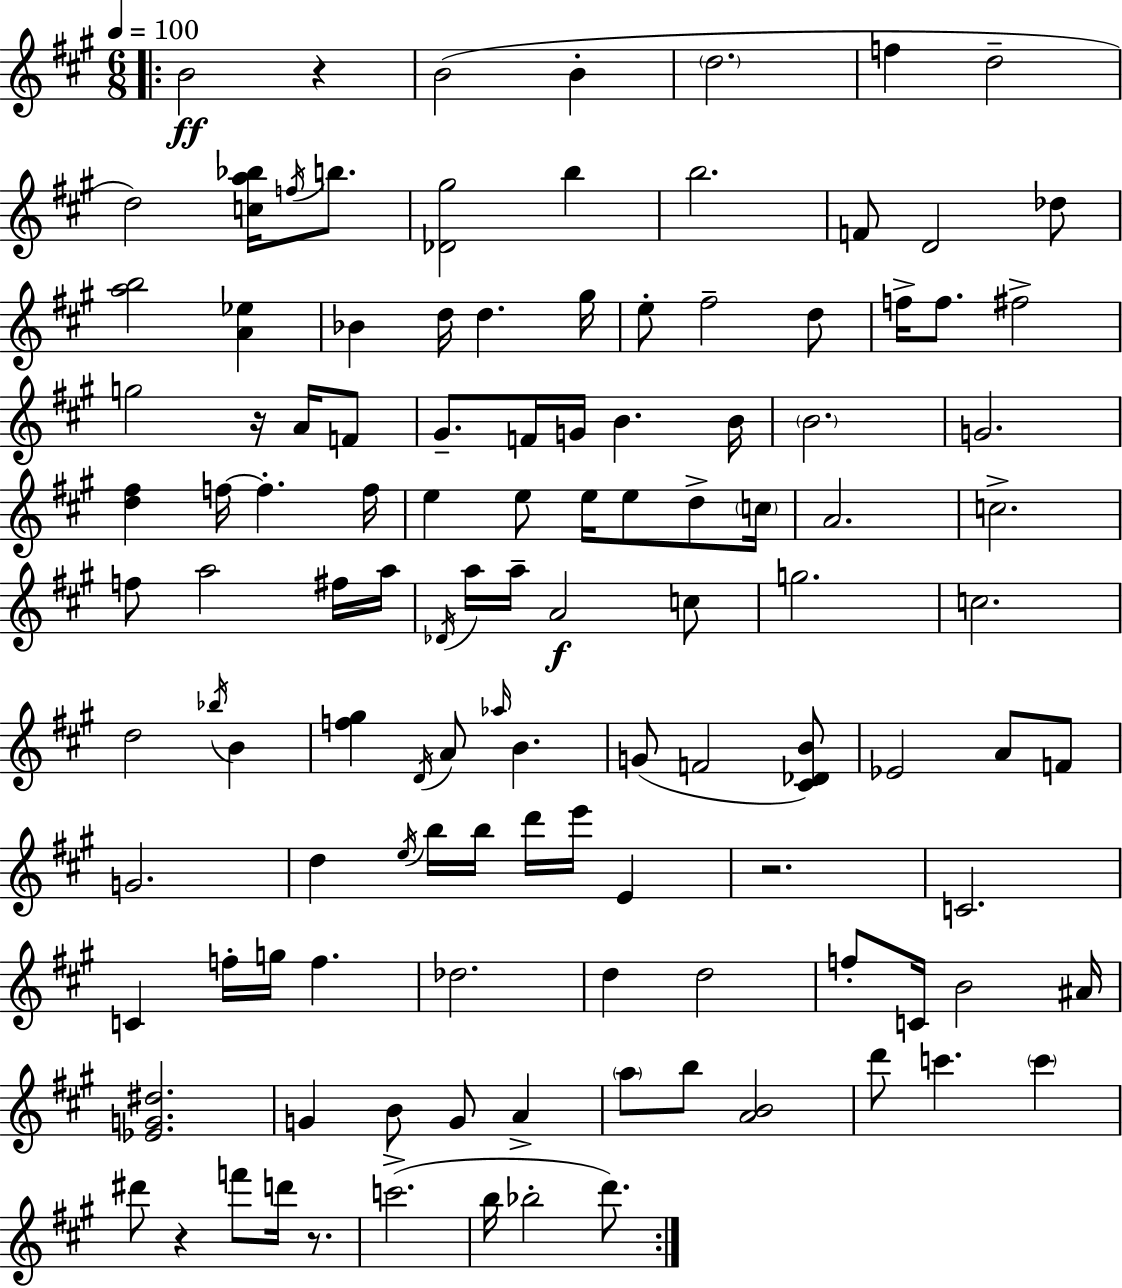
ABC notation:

X:1
T:
M:6/8
L:1/8
Q:1/4=100
K:A
|: !ff!B4 z2 | (B4 .B2 | d6 | =f2 !tenuto!d4 |
d4) [=ca_b]/2 {/=f/2} =b3/2 | [_Dg]4 b2 | b6 | =F D4 _d |
[ab]4 [A_e]2 | _B2 d/2 d3 g/2 | .e !tenuto!f4 d | !accent!=f/2 =f3/2 !accent!^f4 |
=g4 z/2 A/2 =F | !tenuto!G3/2 =F/2 =G/2 B3 B/2 | B6 | =G6 |
[df]2 =f/2- .=f3 =f/2 | e2 e e/2 e !accent!d =c/2 | A6 | !accent!=c6 |
=f a4 ^f/2 a/2 | {/_D/2} a/2 !tenuto!a/2 !f!A4 =c | =g6 | =c6 |
d4 {/_b/2} =B2 | [=fg]2 {/D/2} A {_a/2} B3 | (=G =F4 [C_DB]) | _E4 A =F |
=G6 | d2 {/e/2} b/2 b/2 d'/2 e'/2 E2 | z6 | =C6 |
=C2 .=f/2 =g/2 =f3 | _d6 | d2 d4 | .=f =C/2 B4 ^A/2 |
[_E=G^d]6 | =G2 B =G !accent!A2 | a b [AB]4 | d' =c'3 =c'2 |
^d' z2 =f' =d'/2 z3/2 | (!accent!=c'6 | b/2 ._b4 d'3/2) :|